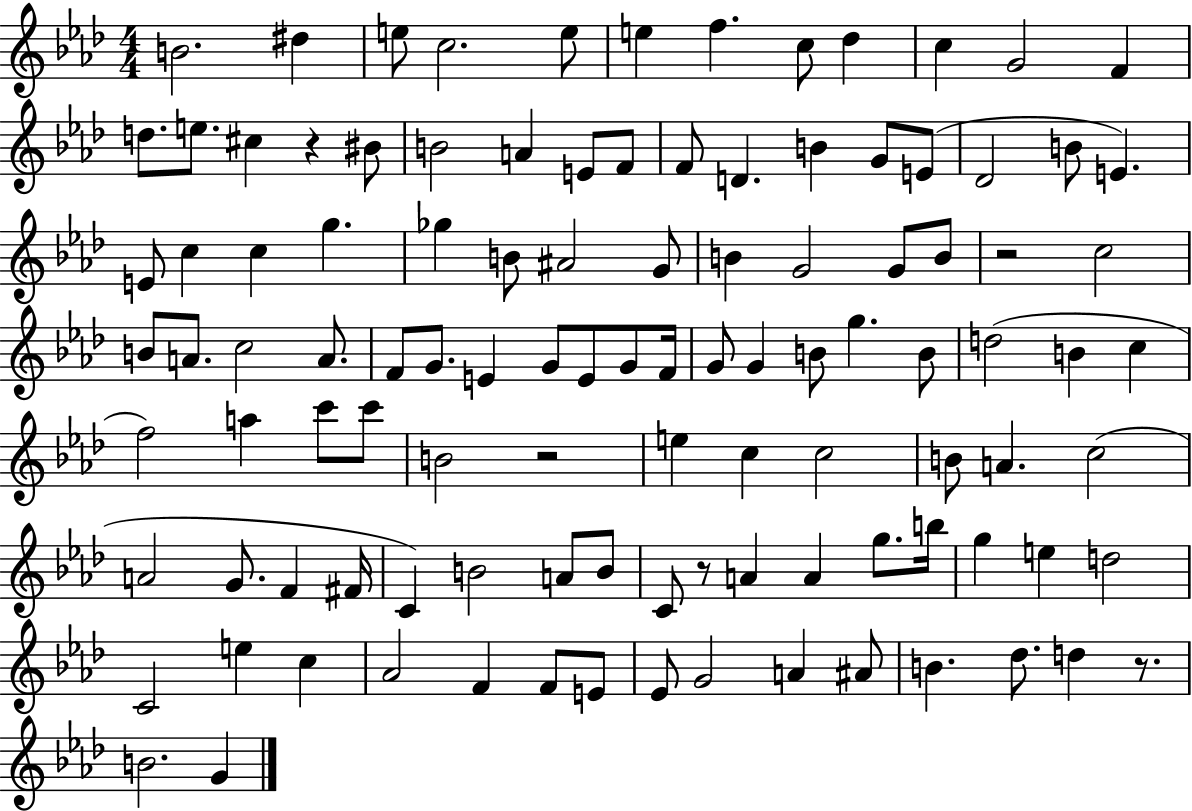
X:1
T:
M:4/4
L:1/8
K:Ab
=B6 ^d2 | =e c6 =e | =e2 f3 c d2 | c2 G4 F2 |
=d3/2 =e3/2 ^c2 z2 ^B | =B4 =A2 =E F | F =D3 =B2 G (=E | D4 =B =E3) |
=E c2 c2 g3 | _g2 =B ^A4 =G | =B2 G4 G =B | z4 c4 |
=B =A3/2 c4 =A3/2 | F G3/2 =E2 G =E G F/2 | G G2 =B g3 =B | (=d4 =B2 c2 |
f4) =a2 c' c' | =B4 z4 | =e2 c2 c4 | =B =A3 (c4 |
=A4 G3/2 F2 ^F/2 | C2) =B4 =A =B | C z =A2 =A2 g3/2 =b/2 | g2 =e2 =d4 |
C4 =e2 c2 | A4 F2 F =E | E G4 =A2 ^A | =B3 d3/2 =d2 z3/2 |
=B6 G2 |]